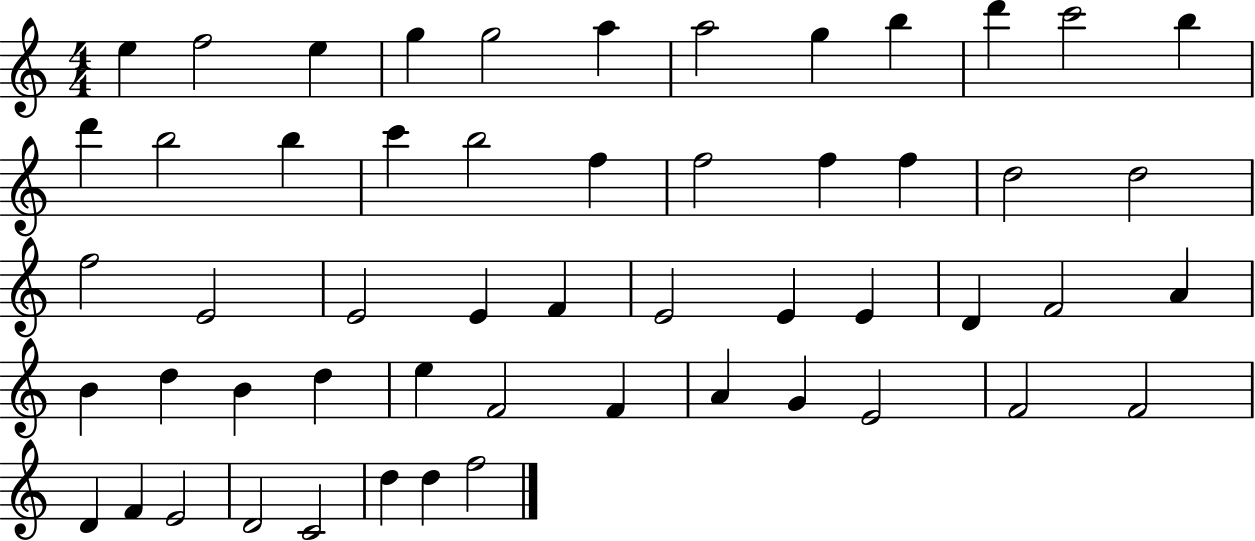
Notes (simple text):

E5/q F5/h E5/q G5/q G5/h A5/q A5/h G5/q B5/q D6/q C6/h B5/q D6/q B5/h B5/q C6/q B5/h F5/q F5/h F5/q F5/q D5/h D5/h F5/h E4/h E4/h E4/q F4/q E4/h E4/q E4/q D4/q F4/h A4/q B4/q D5/q B4/q D5/q E5/q F4/h F4/q A4/q G4/q E4/h F4/h F4/h D4/q F4/q E4/h D4/h C4/h D5/q D5/q F5/h